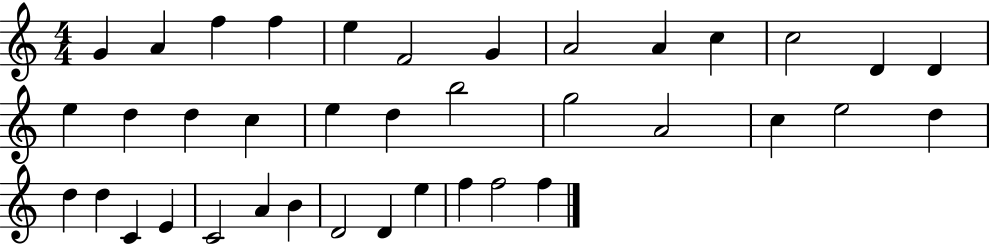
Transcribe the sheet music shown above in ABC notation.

X:1
T:
M:4/4
L:1/8
K:C
G2 A2 f2 f2 | e2 F4 G2 | A4 A2 c2 | c4 D2 D2 |
e2 d2 d2 c2 | e2 d2 b4 | g4 A4 | c2 e4 d2 |
d2 d2 C2 E2 | C4 A2 B2 | D4 D2 e2 | f2 f4 f2 |]